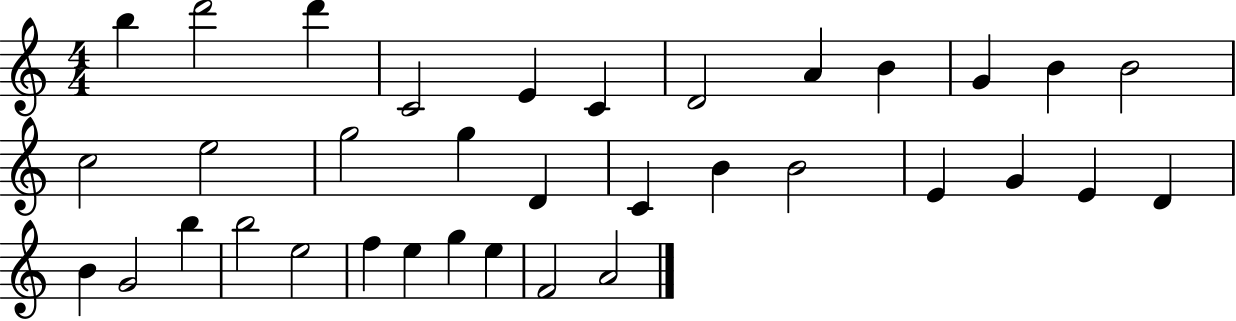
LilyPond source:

{
  \clef treble
  \numericTimeSignature
  \time 4/4
  \key c \major
  b''4 d'''2 d'''4 | c'2 e'4 c'4 | d'2 a'4 b'4 | g'4 b'4 b'2 | \break c''2 e''2 | g''2 g''4 d'4 | c'4 b'4 b'2 | e'4 g'4 e'4 d'4 | \break b'4 g'2 b''4 | b''2 e''2 | f''4 e''4 g''4 e''4 | f'2 a'2 | \break \bar "|."
}